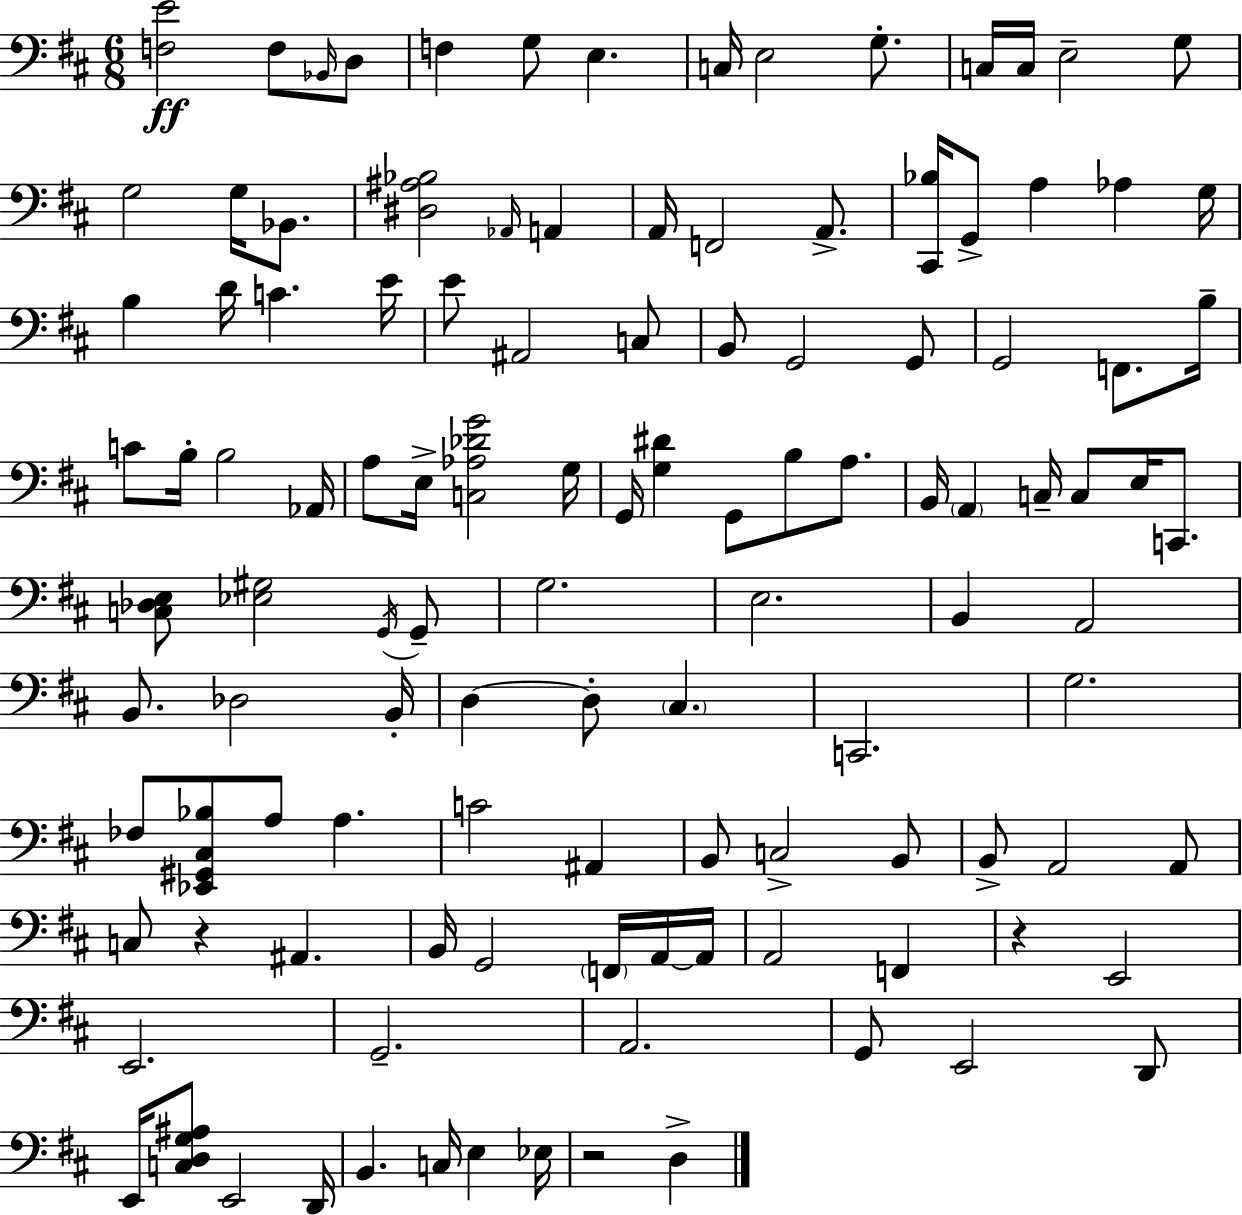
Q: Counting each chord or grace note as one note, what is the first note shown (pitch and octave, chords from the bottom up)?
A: [F3,E4]